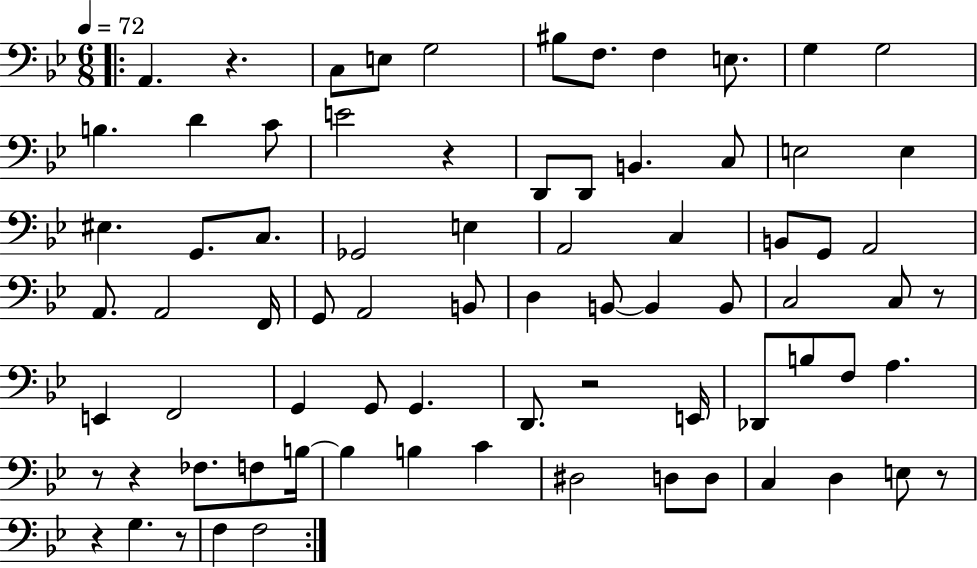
{
  \clef bass
  \numericTimeSignature
  \time 6/8
  \key bes \major
  \tempo 4 = 72
  \repeat volta 2 { \bar ".|:" a,4. r4. | c8 e8 g2 | bis8 f8. f4 e8. | g4 g2 | \break b4. d'4 c'8 | e'2 r4 | d,8 d,8 b,4. c8 | e2 e4 | \break eis4. g,8. c8. | ges,2 e4 | a,2 c4 | b,8 g,8 a,2 | \break a,8. a,2 f,16 | g,8 a,2 b,8 | d4 b,8~ b,4 b,8 | c2 c8 r8 | \break e,4 f,2 | g,4 g,8 g,4. | d,8. r2 e,16 | des,8 b8 f8 a4. | \break r8 r4 fes8. f8 b16~ | b4 b4 c'4 | dis2 d8 d8 | c4 d4 e8 r8 | \break r4 g4. r8 | f4 f2 | }
}